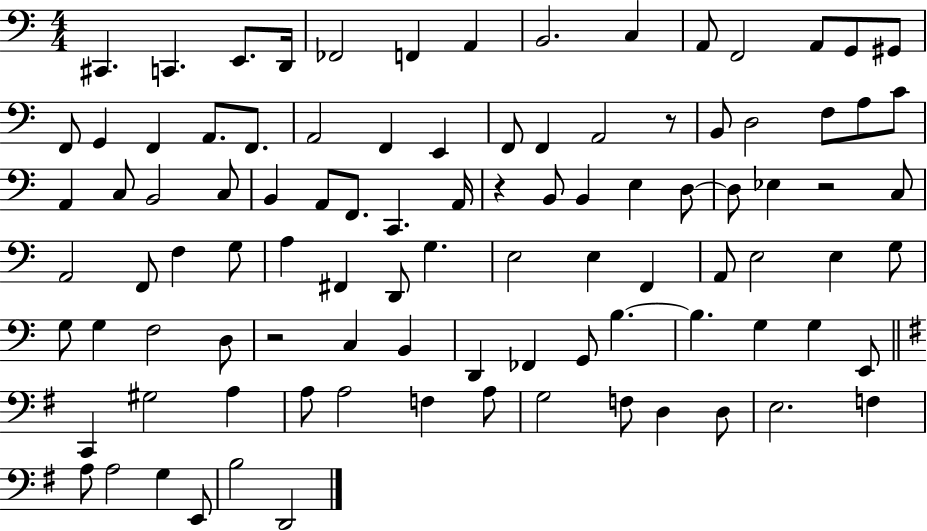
C#2/q. C2/q. E2/e. D2/s Fb2/h F2/q A2/q B2/h. C3/q A2/e F2/h A2/e G2/e G#2/e F2/e G2/q F2/q A2/e. F2/e. A2/h F2/q E2/q F2/e F2/q A2/h R/e B2/e D3/h F3/e A3/e C4/e A2/q C3/e B2/h C3/e B2/q A2/e F2/e. C2/q. A2/s R/q B2/e B2/q E3/q D3/e D3/e Eb3/q R/h C3/e A2/h F2/e F3/q G3/e A3/q F#2/q D2/e G3/q. E3/h E3/q F2/q A2/e E3/h E3/q G3/e G3/e G3/q F3/h D3/e R/h C3/q B2/q D2/q Fb2/q G2/e B3/q. B3/q. G3/q G3/q E2/e C2/q G#3/h A3/q A3/e A3/h F3/q A3/e G3/h F3/e D3/q D3/e E3/h. F3/q A3/e A3/h G3/q E2/e B3/h D2/h